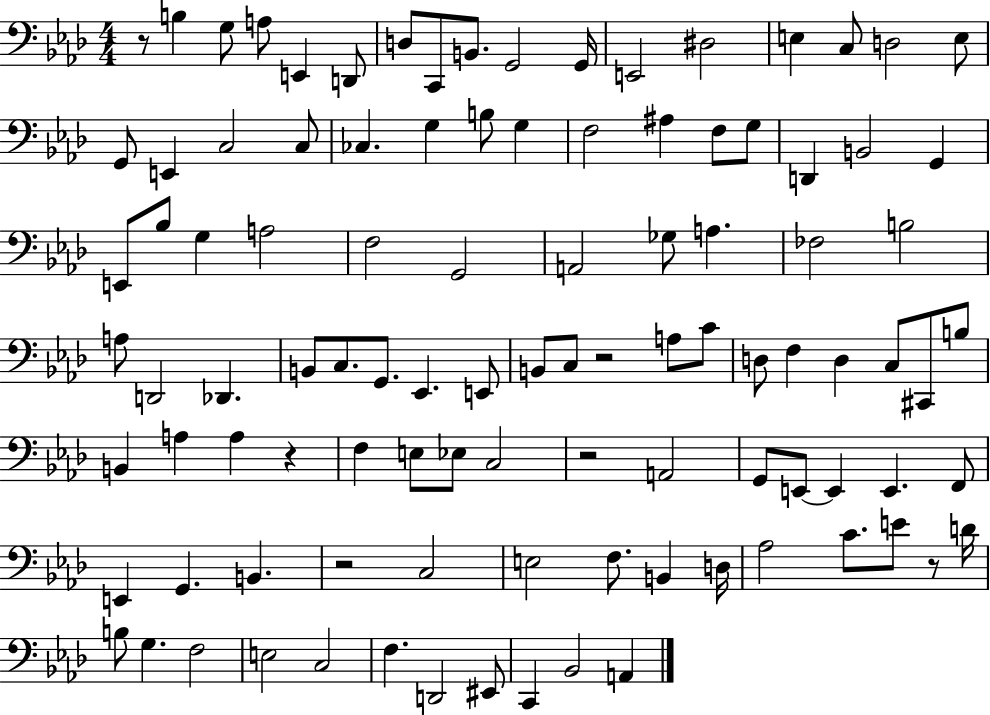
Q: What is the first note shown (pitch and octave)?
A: B3